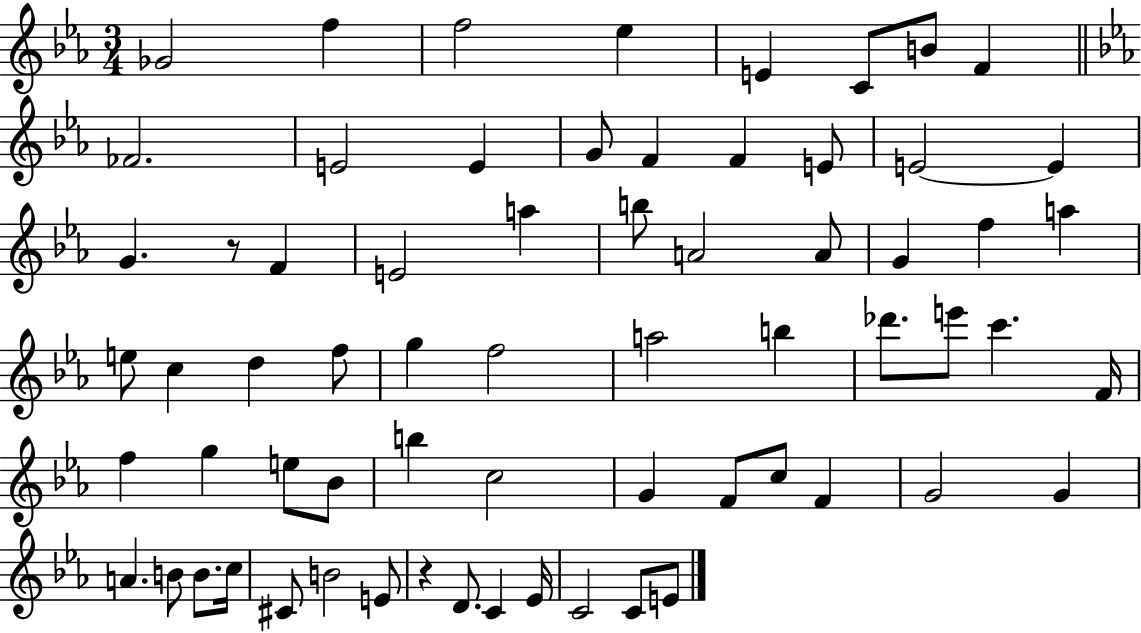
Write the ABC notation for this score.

X:1
T:
M:3/4
L:1/8
K:Eb
_G4 f2 | f4 e2 | =E2 C =B F2 ||
K:Eb
_F6 | =E4 =E2 | G F2 F2 =E | =E4- =E2 |
G3 z F2 | =E4 =a2 | =b =A4 =A | G2 f2 =a2 |
=e c2 d2 f | g2 f4 | =a4 =b2 | _d'3/2 =e' c'3 F/2 |
f2 g2 =e B | =b2 c4 | G2 F c F2 | G4 G2 |
=A3 =B =B3/2 c/2 | ^C =B4 =E | z2 D3/2 C2 E/2 | C4 C =E |]